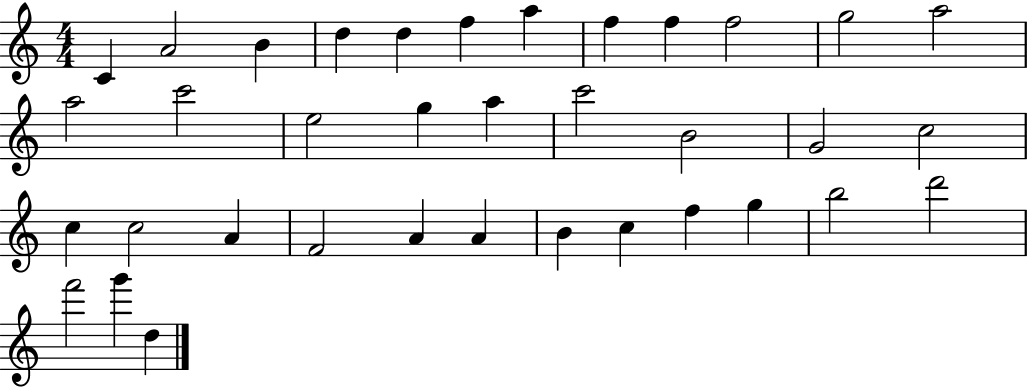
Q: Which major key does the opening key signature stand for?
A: C major